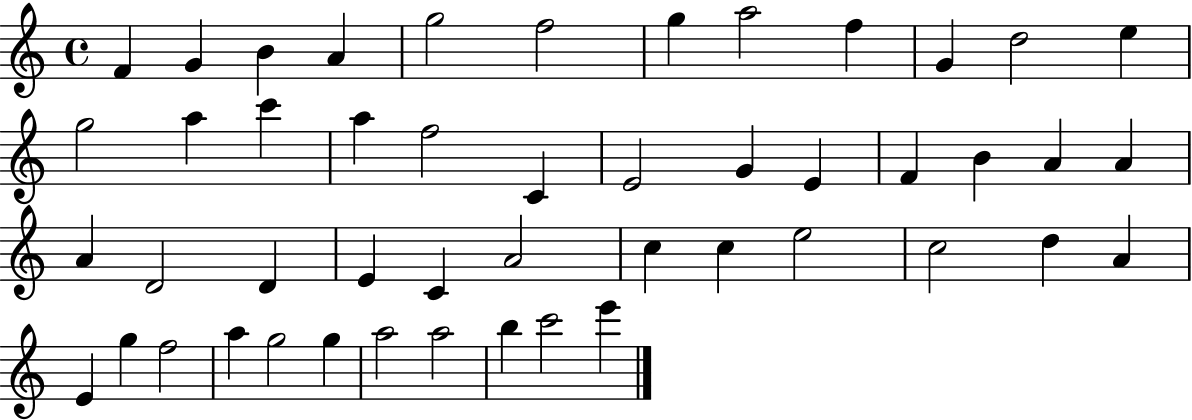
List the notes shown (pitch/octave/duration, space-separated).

F4/q G4/q B4/q A4/q G5/h F5/h G5/q A5/h F5/q G4/q D5/h E5/q G5/h A5/q C6/q A5/q F5/h C4/q E4/h G4/q E4/q F4/q B4/q A4/q A4/q A4/q D4/h D4/q E4/q C4/q A4/h C5/q C5/q E5/h C5/h D5/q A4/q E4/q G5/q F5/h A5/q G5/h G5/q A5/h A5/h B5/q C6/h E6/q